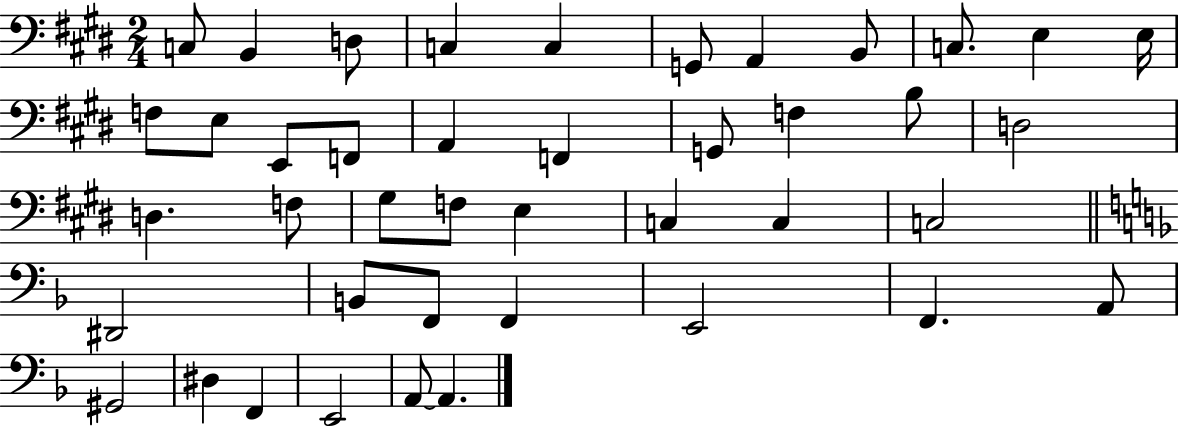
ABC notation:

X:1
T:
M:2/4
L:1/8
K:E clef=bass
=C, B,,2 =D, | =C,2 =C,2 | =G,, A,,2 B,, | =C,3/2 E,2 E,/2 |
=F, E, E,, =F,, | A,,2 =F,,2 | =G,, =F,2 B, | =D,4 |
=D,3 =F, | G, =F, E,2 | =C,2 =C,2 | =C,4 ||
K:Dm clef=bass
^D,,4 | =B,, F,, F,,2 | E,,4 | F,,3 A,, |
^G,,4 | ^D,2 F,,2 | E,,4 | A,,- A,,3 |]